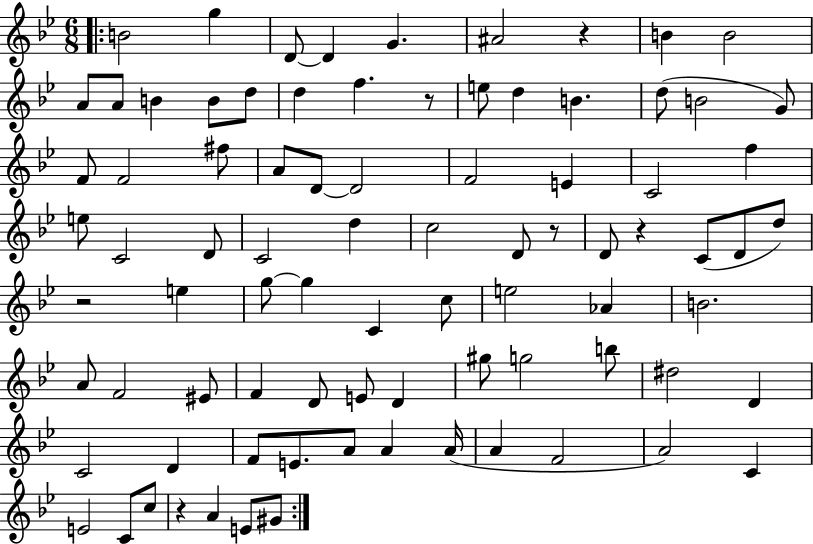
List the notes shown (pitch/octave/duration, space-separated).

B4/h G5/q D4/e D4/q G4/q. A#4/h R/q B4/q B4/h A4/e A4/e B4/q B4/e D5/e D5/q F5/q. R/e E5/e D5/q B4/q. D5/e B4/h G4/e F4/e F4/h F#5/e A4/e D4/e D4/h F4/h E4/q C4/h F5/q E5/e C4/h D4/e C4/h D5/q C5/h D4/e R/e D4/e R/q C4/e D4/e D5/e R/h E5/q G5/e G5/q C4/q C5/e E5/h Ab4/q B4/h. A4/e F4/h E#4/e F4/q D4/e E4/e D4/q G#5/e G5/h B5/e D#5/h D4/q C4/h D4/q F4/e E4/e. A4/e A4/q A4/s A4/q F4/h A4/h C4/q E4/h C4/e C5/e R/q A4/q E4/e G#4/e